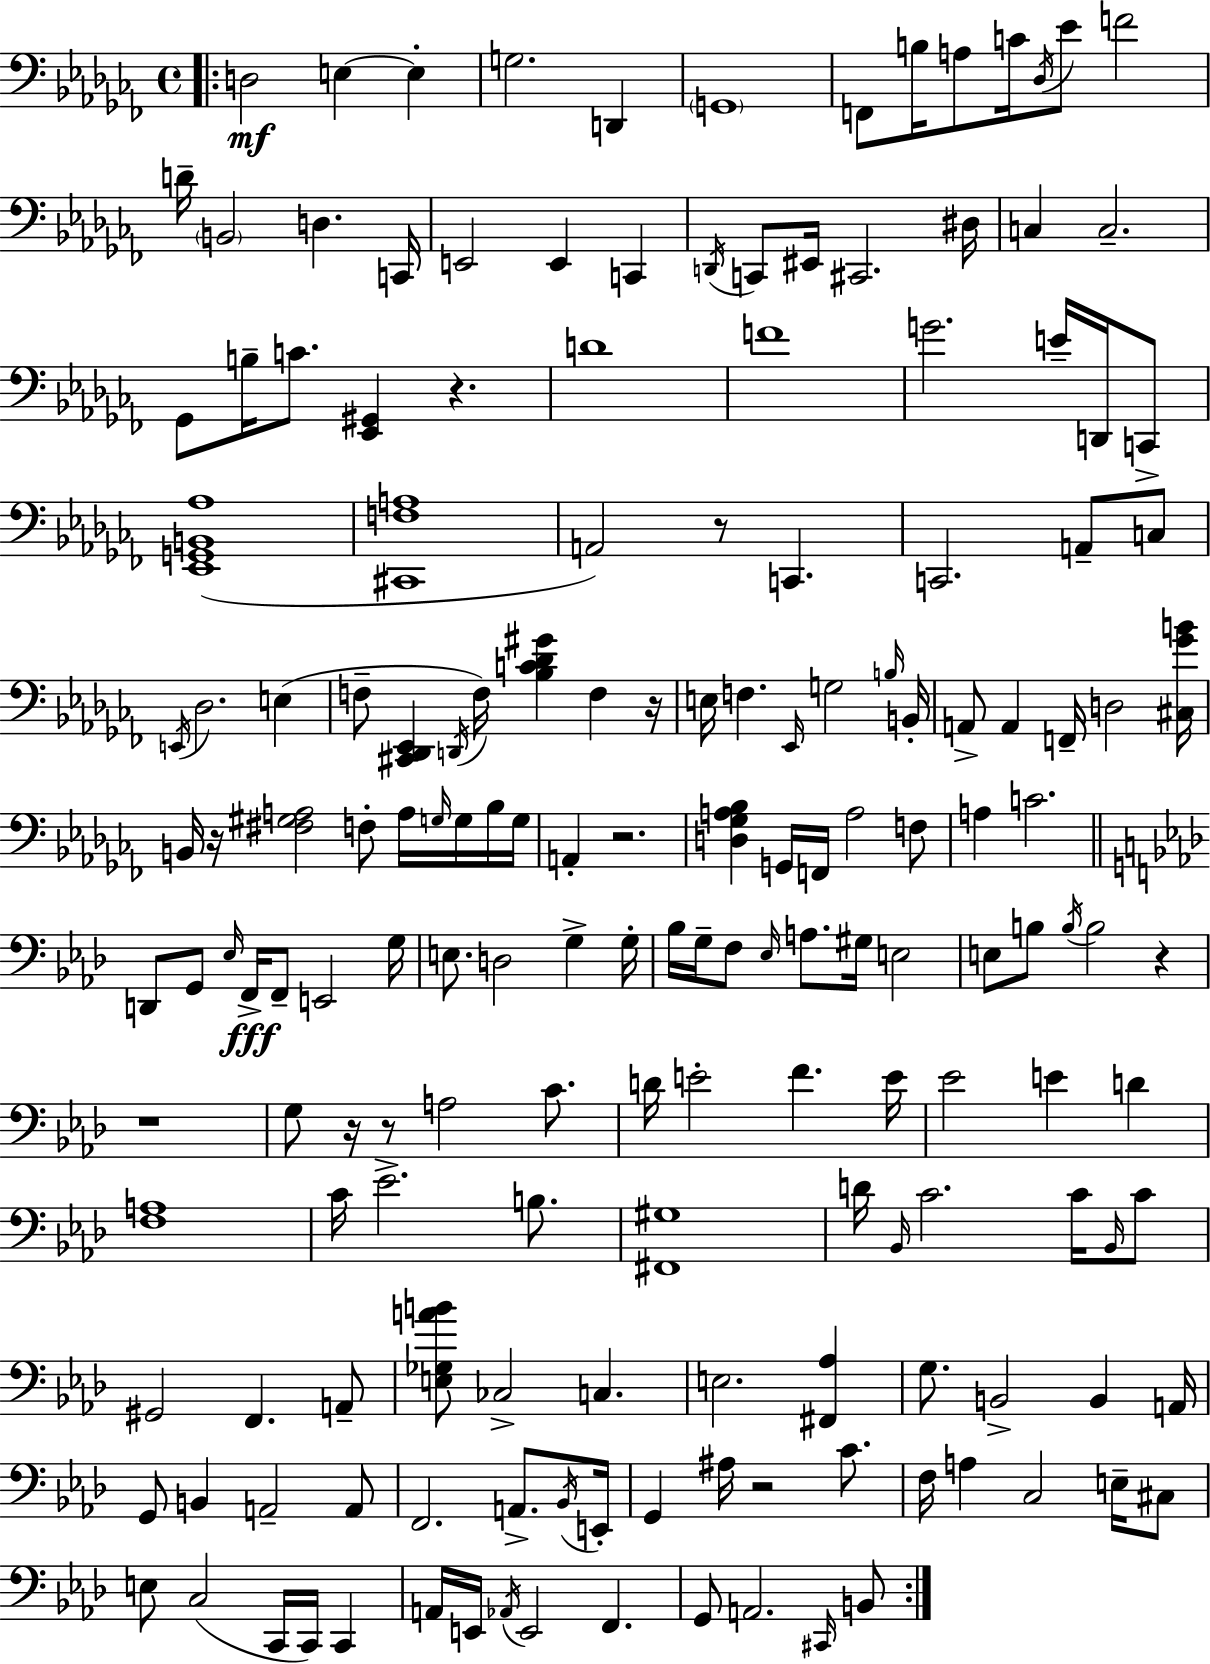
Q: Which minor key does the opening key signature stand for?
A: Ab minor